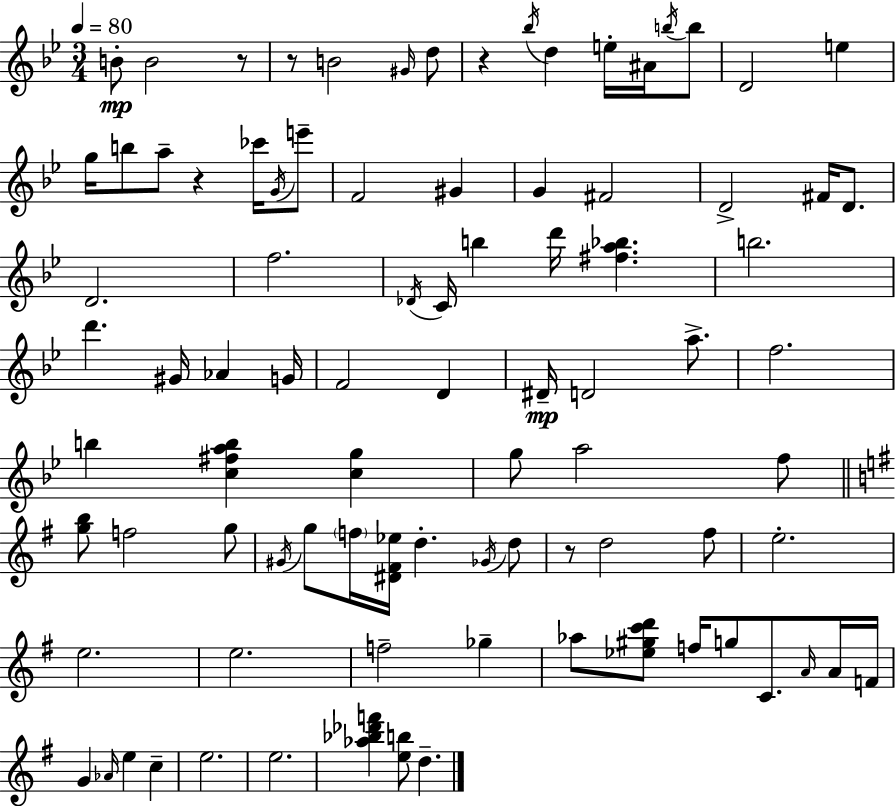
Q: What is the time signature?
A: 3/4